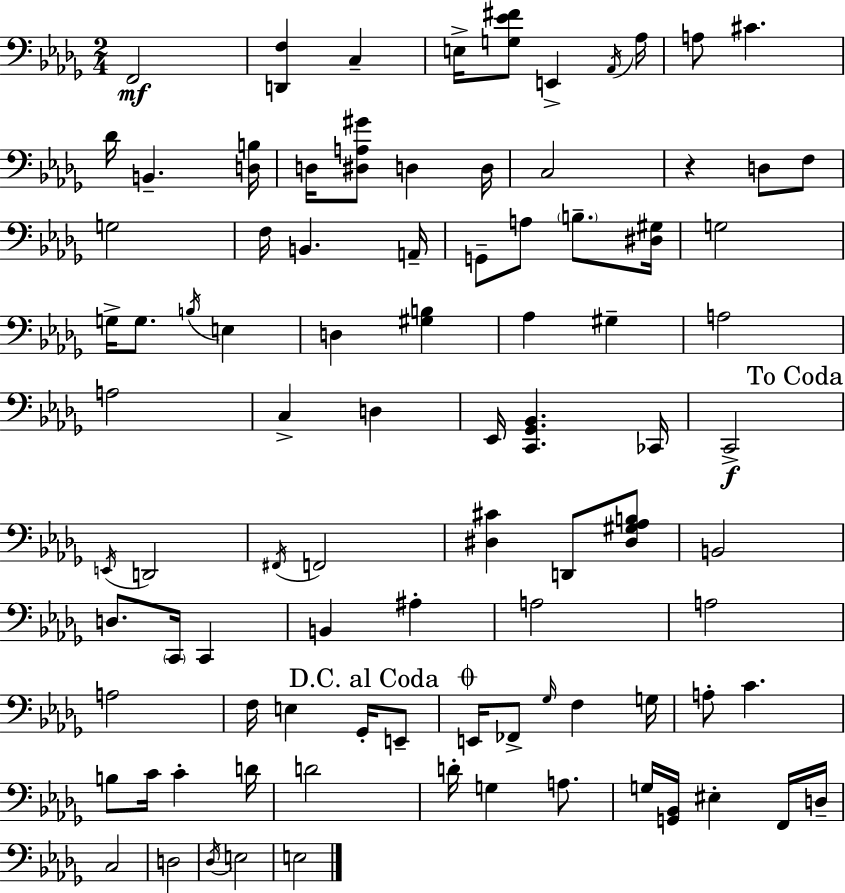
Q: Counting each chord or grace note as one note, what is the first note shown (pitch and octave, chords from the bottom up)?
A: F2